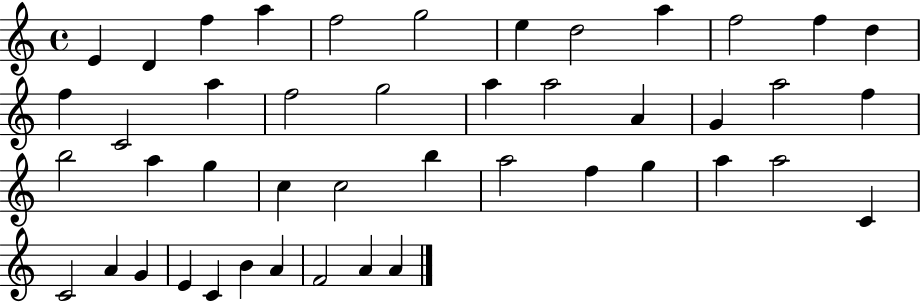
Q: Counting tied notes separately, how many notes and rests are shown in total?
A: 45